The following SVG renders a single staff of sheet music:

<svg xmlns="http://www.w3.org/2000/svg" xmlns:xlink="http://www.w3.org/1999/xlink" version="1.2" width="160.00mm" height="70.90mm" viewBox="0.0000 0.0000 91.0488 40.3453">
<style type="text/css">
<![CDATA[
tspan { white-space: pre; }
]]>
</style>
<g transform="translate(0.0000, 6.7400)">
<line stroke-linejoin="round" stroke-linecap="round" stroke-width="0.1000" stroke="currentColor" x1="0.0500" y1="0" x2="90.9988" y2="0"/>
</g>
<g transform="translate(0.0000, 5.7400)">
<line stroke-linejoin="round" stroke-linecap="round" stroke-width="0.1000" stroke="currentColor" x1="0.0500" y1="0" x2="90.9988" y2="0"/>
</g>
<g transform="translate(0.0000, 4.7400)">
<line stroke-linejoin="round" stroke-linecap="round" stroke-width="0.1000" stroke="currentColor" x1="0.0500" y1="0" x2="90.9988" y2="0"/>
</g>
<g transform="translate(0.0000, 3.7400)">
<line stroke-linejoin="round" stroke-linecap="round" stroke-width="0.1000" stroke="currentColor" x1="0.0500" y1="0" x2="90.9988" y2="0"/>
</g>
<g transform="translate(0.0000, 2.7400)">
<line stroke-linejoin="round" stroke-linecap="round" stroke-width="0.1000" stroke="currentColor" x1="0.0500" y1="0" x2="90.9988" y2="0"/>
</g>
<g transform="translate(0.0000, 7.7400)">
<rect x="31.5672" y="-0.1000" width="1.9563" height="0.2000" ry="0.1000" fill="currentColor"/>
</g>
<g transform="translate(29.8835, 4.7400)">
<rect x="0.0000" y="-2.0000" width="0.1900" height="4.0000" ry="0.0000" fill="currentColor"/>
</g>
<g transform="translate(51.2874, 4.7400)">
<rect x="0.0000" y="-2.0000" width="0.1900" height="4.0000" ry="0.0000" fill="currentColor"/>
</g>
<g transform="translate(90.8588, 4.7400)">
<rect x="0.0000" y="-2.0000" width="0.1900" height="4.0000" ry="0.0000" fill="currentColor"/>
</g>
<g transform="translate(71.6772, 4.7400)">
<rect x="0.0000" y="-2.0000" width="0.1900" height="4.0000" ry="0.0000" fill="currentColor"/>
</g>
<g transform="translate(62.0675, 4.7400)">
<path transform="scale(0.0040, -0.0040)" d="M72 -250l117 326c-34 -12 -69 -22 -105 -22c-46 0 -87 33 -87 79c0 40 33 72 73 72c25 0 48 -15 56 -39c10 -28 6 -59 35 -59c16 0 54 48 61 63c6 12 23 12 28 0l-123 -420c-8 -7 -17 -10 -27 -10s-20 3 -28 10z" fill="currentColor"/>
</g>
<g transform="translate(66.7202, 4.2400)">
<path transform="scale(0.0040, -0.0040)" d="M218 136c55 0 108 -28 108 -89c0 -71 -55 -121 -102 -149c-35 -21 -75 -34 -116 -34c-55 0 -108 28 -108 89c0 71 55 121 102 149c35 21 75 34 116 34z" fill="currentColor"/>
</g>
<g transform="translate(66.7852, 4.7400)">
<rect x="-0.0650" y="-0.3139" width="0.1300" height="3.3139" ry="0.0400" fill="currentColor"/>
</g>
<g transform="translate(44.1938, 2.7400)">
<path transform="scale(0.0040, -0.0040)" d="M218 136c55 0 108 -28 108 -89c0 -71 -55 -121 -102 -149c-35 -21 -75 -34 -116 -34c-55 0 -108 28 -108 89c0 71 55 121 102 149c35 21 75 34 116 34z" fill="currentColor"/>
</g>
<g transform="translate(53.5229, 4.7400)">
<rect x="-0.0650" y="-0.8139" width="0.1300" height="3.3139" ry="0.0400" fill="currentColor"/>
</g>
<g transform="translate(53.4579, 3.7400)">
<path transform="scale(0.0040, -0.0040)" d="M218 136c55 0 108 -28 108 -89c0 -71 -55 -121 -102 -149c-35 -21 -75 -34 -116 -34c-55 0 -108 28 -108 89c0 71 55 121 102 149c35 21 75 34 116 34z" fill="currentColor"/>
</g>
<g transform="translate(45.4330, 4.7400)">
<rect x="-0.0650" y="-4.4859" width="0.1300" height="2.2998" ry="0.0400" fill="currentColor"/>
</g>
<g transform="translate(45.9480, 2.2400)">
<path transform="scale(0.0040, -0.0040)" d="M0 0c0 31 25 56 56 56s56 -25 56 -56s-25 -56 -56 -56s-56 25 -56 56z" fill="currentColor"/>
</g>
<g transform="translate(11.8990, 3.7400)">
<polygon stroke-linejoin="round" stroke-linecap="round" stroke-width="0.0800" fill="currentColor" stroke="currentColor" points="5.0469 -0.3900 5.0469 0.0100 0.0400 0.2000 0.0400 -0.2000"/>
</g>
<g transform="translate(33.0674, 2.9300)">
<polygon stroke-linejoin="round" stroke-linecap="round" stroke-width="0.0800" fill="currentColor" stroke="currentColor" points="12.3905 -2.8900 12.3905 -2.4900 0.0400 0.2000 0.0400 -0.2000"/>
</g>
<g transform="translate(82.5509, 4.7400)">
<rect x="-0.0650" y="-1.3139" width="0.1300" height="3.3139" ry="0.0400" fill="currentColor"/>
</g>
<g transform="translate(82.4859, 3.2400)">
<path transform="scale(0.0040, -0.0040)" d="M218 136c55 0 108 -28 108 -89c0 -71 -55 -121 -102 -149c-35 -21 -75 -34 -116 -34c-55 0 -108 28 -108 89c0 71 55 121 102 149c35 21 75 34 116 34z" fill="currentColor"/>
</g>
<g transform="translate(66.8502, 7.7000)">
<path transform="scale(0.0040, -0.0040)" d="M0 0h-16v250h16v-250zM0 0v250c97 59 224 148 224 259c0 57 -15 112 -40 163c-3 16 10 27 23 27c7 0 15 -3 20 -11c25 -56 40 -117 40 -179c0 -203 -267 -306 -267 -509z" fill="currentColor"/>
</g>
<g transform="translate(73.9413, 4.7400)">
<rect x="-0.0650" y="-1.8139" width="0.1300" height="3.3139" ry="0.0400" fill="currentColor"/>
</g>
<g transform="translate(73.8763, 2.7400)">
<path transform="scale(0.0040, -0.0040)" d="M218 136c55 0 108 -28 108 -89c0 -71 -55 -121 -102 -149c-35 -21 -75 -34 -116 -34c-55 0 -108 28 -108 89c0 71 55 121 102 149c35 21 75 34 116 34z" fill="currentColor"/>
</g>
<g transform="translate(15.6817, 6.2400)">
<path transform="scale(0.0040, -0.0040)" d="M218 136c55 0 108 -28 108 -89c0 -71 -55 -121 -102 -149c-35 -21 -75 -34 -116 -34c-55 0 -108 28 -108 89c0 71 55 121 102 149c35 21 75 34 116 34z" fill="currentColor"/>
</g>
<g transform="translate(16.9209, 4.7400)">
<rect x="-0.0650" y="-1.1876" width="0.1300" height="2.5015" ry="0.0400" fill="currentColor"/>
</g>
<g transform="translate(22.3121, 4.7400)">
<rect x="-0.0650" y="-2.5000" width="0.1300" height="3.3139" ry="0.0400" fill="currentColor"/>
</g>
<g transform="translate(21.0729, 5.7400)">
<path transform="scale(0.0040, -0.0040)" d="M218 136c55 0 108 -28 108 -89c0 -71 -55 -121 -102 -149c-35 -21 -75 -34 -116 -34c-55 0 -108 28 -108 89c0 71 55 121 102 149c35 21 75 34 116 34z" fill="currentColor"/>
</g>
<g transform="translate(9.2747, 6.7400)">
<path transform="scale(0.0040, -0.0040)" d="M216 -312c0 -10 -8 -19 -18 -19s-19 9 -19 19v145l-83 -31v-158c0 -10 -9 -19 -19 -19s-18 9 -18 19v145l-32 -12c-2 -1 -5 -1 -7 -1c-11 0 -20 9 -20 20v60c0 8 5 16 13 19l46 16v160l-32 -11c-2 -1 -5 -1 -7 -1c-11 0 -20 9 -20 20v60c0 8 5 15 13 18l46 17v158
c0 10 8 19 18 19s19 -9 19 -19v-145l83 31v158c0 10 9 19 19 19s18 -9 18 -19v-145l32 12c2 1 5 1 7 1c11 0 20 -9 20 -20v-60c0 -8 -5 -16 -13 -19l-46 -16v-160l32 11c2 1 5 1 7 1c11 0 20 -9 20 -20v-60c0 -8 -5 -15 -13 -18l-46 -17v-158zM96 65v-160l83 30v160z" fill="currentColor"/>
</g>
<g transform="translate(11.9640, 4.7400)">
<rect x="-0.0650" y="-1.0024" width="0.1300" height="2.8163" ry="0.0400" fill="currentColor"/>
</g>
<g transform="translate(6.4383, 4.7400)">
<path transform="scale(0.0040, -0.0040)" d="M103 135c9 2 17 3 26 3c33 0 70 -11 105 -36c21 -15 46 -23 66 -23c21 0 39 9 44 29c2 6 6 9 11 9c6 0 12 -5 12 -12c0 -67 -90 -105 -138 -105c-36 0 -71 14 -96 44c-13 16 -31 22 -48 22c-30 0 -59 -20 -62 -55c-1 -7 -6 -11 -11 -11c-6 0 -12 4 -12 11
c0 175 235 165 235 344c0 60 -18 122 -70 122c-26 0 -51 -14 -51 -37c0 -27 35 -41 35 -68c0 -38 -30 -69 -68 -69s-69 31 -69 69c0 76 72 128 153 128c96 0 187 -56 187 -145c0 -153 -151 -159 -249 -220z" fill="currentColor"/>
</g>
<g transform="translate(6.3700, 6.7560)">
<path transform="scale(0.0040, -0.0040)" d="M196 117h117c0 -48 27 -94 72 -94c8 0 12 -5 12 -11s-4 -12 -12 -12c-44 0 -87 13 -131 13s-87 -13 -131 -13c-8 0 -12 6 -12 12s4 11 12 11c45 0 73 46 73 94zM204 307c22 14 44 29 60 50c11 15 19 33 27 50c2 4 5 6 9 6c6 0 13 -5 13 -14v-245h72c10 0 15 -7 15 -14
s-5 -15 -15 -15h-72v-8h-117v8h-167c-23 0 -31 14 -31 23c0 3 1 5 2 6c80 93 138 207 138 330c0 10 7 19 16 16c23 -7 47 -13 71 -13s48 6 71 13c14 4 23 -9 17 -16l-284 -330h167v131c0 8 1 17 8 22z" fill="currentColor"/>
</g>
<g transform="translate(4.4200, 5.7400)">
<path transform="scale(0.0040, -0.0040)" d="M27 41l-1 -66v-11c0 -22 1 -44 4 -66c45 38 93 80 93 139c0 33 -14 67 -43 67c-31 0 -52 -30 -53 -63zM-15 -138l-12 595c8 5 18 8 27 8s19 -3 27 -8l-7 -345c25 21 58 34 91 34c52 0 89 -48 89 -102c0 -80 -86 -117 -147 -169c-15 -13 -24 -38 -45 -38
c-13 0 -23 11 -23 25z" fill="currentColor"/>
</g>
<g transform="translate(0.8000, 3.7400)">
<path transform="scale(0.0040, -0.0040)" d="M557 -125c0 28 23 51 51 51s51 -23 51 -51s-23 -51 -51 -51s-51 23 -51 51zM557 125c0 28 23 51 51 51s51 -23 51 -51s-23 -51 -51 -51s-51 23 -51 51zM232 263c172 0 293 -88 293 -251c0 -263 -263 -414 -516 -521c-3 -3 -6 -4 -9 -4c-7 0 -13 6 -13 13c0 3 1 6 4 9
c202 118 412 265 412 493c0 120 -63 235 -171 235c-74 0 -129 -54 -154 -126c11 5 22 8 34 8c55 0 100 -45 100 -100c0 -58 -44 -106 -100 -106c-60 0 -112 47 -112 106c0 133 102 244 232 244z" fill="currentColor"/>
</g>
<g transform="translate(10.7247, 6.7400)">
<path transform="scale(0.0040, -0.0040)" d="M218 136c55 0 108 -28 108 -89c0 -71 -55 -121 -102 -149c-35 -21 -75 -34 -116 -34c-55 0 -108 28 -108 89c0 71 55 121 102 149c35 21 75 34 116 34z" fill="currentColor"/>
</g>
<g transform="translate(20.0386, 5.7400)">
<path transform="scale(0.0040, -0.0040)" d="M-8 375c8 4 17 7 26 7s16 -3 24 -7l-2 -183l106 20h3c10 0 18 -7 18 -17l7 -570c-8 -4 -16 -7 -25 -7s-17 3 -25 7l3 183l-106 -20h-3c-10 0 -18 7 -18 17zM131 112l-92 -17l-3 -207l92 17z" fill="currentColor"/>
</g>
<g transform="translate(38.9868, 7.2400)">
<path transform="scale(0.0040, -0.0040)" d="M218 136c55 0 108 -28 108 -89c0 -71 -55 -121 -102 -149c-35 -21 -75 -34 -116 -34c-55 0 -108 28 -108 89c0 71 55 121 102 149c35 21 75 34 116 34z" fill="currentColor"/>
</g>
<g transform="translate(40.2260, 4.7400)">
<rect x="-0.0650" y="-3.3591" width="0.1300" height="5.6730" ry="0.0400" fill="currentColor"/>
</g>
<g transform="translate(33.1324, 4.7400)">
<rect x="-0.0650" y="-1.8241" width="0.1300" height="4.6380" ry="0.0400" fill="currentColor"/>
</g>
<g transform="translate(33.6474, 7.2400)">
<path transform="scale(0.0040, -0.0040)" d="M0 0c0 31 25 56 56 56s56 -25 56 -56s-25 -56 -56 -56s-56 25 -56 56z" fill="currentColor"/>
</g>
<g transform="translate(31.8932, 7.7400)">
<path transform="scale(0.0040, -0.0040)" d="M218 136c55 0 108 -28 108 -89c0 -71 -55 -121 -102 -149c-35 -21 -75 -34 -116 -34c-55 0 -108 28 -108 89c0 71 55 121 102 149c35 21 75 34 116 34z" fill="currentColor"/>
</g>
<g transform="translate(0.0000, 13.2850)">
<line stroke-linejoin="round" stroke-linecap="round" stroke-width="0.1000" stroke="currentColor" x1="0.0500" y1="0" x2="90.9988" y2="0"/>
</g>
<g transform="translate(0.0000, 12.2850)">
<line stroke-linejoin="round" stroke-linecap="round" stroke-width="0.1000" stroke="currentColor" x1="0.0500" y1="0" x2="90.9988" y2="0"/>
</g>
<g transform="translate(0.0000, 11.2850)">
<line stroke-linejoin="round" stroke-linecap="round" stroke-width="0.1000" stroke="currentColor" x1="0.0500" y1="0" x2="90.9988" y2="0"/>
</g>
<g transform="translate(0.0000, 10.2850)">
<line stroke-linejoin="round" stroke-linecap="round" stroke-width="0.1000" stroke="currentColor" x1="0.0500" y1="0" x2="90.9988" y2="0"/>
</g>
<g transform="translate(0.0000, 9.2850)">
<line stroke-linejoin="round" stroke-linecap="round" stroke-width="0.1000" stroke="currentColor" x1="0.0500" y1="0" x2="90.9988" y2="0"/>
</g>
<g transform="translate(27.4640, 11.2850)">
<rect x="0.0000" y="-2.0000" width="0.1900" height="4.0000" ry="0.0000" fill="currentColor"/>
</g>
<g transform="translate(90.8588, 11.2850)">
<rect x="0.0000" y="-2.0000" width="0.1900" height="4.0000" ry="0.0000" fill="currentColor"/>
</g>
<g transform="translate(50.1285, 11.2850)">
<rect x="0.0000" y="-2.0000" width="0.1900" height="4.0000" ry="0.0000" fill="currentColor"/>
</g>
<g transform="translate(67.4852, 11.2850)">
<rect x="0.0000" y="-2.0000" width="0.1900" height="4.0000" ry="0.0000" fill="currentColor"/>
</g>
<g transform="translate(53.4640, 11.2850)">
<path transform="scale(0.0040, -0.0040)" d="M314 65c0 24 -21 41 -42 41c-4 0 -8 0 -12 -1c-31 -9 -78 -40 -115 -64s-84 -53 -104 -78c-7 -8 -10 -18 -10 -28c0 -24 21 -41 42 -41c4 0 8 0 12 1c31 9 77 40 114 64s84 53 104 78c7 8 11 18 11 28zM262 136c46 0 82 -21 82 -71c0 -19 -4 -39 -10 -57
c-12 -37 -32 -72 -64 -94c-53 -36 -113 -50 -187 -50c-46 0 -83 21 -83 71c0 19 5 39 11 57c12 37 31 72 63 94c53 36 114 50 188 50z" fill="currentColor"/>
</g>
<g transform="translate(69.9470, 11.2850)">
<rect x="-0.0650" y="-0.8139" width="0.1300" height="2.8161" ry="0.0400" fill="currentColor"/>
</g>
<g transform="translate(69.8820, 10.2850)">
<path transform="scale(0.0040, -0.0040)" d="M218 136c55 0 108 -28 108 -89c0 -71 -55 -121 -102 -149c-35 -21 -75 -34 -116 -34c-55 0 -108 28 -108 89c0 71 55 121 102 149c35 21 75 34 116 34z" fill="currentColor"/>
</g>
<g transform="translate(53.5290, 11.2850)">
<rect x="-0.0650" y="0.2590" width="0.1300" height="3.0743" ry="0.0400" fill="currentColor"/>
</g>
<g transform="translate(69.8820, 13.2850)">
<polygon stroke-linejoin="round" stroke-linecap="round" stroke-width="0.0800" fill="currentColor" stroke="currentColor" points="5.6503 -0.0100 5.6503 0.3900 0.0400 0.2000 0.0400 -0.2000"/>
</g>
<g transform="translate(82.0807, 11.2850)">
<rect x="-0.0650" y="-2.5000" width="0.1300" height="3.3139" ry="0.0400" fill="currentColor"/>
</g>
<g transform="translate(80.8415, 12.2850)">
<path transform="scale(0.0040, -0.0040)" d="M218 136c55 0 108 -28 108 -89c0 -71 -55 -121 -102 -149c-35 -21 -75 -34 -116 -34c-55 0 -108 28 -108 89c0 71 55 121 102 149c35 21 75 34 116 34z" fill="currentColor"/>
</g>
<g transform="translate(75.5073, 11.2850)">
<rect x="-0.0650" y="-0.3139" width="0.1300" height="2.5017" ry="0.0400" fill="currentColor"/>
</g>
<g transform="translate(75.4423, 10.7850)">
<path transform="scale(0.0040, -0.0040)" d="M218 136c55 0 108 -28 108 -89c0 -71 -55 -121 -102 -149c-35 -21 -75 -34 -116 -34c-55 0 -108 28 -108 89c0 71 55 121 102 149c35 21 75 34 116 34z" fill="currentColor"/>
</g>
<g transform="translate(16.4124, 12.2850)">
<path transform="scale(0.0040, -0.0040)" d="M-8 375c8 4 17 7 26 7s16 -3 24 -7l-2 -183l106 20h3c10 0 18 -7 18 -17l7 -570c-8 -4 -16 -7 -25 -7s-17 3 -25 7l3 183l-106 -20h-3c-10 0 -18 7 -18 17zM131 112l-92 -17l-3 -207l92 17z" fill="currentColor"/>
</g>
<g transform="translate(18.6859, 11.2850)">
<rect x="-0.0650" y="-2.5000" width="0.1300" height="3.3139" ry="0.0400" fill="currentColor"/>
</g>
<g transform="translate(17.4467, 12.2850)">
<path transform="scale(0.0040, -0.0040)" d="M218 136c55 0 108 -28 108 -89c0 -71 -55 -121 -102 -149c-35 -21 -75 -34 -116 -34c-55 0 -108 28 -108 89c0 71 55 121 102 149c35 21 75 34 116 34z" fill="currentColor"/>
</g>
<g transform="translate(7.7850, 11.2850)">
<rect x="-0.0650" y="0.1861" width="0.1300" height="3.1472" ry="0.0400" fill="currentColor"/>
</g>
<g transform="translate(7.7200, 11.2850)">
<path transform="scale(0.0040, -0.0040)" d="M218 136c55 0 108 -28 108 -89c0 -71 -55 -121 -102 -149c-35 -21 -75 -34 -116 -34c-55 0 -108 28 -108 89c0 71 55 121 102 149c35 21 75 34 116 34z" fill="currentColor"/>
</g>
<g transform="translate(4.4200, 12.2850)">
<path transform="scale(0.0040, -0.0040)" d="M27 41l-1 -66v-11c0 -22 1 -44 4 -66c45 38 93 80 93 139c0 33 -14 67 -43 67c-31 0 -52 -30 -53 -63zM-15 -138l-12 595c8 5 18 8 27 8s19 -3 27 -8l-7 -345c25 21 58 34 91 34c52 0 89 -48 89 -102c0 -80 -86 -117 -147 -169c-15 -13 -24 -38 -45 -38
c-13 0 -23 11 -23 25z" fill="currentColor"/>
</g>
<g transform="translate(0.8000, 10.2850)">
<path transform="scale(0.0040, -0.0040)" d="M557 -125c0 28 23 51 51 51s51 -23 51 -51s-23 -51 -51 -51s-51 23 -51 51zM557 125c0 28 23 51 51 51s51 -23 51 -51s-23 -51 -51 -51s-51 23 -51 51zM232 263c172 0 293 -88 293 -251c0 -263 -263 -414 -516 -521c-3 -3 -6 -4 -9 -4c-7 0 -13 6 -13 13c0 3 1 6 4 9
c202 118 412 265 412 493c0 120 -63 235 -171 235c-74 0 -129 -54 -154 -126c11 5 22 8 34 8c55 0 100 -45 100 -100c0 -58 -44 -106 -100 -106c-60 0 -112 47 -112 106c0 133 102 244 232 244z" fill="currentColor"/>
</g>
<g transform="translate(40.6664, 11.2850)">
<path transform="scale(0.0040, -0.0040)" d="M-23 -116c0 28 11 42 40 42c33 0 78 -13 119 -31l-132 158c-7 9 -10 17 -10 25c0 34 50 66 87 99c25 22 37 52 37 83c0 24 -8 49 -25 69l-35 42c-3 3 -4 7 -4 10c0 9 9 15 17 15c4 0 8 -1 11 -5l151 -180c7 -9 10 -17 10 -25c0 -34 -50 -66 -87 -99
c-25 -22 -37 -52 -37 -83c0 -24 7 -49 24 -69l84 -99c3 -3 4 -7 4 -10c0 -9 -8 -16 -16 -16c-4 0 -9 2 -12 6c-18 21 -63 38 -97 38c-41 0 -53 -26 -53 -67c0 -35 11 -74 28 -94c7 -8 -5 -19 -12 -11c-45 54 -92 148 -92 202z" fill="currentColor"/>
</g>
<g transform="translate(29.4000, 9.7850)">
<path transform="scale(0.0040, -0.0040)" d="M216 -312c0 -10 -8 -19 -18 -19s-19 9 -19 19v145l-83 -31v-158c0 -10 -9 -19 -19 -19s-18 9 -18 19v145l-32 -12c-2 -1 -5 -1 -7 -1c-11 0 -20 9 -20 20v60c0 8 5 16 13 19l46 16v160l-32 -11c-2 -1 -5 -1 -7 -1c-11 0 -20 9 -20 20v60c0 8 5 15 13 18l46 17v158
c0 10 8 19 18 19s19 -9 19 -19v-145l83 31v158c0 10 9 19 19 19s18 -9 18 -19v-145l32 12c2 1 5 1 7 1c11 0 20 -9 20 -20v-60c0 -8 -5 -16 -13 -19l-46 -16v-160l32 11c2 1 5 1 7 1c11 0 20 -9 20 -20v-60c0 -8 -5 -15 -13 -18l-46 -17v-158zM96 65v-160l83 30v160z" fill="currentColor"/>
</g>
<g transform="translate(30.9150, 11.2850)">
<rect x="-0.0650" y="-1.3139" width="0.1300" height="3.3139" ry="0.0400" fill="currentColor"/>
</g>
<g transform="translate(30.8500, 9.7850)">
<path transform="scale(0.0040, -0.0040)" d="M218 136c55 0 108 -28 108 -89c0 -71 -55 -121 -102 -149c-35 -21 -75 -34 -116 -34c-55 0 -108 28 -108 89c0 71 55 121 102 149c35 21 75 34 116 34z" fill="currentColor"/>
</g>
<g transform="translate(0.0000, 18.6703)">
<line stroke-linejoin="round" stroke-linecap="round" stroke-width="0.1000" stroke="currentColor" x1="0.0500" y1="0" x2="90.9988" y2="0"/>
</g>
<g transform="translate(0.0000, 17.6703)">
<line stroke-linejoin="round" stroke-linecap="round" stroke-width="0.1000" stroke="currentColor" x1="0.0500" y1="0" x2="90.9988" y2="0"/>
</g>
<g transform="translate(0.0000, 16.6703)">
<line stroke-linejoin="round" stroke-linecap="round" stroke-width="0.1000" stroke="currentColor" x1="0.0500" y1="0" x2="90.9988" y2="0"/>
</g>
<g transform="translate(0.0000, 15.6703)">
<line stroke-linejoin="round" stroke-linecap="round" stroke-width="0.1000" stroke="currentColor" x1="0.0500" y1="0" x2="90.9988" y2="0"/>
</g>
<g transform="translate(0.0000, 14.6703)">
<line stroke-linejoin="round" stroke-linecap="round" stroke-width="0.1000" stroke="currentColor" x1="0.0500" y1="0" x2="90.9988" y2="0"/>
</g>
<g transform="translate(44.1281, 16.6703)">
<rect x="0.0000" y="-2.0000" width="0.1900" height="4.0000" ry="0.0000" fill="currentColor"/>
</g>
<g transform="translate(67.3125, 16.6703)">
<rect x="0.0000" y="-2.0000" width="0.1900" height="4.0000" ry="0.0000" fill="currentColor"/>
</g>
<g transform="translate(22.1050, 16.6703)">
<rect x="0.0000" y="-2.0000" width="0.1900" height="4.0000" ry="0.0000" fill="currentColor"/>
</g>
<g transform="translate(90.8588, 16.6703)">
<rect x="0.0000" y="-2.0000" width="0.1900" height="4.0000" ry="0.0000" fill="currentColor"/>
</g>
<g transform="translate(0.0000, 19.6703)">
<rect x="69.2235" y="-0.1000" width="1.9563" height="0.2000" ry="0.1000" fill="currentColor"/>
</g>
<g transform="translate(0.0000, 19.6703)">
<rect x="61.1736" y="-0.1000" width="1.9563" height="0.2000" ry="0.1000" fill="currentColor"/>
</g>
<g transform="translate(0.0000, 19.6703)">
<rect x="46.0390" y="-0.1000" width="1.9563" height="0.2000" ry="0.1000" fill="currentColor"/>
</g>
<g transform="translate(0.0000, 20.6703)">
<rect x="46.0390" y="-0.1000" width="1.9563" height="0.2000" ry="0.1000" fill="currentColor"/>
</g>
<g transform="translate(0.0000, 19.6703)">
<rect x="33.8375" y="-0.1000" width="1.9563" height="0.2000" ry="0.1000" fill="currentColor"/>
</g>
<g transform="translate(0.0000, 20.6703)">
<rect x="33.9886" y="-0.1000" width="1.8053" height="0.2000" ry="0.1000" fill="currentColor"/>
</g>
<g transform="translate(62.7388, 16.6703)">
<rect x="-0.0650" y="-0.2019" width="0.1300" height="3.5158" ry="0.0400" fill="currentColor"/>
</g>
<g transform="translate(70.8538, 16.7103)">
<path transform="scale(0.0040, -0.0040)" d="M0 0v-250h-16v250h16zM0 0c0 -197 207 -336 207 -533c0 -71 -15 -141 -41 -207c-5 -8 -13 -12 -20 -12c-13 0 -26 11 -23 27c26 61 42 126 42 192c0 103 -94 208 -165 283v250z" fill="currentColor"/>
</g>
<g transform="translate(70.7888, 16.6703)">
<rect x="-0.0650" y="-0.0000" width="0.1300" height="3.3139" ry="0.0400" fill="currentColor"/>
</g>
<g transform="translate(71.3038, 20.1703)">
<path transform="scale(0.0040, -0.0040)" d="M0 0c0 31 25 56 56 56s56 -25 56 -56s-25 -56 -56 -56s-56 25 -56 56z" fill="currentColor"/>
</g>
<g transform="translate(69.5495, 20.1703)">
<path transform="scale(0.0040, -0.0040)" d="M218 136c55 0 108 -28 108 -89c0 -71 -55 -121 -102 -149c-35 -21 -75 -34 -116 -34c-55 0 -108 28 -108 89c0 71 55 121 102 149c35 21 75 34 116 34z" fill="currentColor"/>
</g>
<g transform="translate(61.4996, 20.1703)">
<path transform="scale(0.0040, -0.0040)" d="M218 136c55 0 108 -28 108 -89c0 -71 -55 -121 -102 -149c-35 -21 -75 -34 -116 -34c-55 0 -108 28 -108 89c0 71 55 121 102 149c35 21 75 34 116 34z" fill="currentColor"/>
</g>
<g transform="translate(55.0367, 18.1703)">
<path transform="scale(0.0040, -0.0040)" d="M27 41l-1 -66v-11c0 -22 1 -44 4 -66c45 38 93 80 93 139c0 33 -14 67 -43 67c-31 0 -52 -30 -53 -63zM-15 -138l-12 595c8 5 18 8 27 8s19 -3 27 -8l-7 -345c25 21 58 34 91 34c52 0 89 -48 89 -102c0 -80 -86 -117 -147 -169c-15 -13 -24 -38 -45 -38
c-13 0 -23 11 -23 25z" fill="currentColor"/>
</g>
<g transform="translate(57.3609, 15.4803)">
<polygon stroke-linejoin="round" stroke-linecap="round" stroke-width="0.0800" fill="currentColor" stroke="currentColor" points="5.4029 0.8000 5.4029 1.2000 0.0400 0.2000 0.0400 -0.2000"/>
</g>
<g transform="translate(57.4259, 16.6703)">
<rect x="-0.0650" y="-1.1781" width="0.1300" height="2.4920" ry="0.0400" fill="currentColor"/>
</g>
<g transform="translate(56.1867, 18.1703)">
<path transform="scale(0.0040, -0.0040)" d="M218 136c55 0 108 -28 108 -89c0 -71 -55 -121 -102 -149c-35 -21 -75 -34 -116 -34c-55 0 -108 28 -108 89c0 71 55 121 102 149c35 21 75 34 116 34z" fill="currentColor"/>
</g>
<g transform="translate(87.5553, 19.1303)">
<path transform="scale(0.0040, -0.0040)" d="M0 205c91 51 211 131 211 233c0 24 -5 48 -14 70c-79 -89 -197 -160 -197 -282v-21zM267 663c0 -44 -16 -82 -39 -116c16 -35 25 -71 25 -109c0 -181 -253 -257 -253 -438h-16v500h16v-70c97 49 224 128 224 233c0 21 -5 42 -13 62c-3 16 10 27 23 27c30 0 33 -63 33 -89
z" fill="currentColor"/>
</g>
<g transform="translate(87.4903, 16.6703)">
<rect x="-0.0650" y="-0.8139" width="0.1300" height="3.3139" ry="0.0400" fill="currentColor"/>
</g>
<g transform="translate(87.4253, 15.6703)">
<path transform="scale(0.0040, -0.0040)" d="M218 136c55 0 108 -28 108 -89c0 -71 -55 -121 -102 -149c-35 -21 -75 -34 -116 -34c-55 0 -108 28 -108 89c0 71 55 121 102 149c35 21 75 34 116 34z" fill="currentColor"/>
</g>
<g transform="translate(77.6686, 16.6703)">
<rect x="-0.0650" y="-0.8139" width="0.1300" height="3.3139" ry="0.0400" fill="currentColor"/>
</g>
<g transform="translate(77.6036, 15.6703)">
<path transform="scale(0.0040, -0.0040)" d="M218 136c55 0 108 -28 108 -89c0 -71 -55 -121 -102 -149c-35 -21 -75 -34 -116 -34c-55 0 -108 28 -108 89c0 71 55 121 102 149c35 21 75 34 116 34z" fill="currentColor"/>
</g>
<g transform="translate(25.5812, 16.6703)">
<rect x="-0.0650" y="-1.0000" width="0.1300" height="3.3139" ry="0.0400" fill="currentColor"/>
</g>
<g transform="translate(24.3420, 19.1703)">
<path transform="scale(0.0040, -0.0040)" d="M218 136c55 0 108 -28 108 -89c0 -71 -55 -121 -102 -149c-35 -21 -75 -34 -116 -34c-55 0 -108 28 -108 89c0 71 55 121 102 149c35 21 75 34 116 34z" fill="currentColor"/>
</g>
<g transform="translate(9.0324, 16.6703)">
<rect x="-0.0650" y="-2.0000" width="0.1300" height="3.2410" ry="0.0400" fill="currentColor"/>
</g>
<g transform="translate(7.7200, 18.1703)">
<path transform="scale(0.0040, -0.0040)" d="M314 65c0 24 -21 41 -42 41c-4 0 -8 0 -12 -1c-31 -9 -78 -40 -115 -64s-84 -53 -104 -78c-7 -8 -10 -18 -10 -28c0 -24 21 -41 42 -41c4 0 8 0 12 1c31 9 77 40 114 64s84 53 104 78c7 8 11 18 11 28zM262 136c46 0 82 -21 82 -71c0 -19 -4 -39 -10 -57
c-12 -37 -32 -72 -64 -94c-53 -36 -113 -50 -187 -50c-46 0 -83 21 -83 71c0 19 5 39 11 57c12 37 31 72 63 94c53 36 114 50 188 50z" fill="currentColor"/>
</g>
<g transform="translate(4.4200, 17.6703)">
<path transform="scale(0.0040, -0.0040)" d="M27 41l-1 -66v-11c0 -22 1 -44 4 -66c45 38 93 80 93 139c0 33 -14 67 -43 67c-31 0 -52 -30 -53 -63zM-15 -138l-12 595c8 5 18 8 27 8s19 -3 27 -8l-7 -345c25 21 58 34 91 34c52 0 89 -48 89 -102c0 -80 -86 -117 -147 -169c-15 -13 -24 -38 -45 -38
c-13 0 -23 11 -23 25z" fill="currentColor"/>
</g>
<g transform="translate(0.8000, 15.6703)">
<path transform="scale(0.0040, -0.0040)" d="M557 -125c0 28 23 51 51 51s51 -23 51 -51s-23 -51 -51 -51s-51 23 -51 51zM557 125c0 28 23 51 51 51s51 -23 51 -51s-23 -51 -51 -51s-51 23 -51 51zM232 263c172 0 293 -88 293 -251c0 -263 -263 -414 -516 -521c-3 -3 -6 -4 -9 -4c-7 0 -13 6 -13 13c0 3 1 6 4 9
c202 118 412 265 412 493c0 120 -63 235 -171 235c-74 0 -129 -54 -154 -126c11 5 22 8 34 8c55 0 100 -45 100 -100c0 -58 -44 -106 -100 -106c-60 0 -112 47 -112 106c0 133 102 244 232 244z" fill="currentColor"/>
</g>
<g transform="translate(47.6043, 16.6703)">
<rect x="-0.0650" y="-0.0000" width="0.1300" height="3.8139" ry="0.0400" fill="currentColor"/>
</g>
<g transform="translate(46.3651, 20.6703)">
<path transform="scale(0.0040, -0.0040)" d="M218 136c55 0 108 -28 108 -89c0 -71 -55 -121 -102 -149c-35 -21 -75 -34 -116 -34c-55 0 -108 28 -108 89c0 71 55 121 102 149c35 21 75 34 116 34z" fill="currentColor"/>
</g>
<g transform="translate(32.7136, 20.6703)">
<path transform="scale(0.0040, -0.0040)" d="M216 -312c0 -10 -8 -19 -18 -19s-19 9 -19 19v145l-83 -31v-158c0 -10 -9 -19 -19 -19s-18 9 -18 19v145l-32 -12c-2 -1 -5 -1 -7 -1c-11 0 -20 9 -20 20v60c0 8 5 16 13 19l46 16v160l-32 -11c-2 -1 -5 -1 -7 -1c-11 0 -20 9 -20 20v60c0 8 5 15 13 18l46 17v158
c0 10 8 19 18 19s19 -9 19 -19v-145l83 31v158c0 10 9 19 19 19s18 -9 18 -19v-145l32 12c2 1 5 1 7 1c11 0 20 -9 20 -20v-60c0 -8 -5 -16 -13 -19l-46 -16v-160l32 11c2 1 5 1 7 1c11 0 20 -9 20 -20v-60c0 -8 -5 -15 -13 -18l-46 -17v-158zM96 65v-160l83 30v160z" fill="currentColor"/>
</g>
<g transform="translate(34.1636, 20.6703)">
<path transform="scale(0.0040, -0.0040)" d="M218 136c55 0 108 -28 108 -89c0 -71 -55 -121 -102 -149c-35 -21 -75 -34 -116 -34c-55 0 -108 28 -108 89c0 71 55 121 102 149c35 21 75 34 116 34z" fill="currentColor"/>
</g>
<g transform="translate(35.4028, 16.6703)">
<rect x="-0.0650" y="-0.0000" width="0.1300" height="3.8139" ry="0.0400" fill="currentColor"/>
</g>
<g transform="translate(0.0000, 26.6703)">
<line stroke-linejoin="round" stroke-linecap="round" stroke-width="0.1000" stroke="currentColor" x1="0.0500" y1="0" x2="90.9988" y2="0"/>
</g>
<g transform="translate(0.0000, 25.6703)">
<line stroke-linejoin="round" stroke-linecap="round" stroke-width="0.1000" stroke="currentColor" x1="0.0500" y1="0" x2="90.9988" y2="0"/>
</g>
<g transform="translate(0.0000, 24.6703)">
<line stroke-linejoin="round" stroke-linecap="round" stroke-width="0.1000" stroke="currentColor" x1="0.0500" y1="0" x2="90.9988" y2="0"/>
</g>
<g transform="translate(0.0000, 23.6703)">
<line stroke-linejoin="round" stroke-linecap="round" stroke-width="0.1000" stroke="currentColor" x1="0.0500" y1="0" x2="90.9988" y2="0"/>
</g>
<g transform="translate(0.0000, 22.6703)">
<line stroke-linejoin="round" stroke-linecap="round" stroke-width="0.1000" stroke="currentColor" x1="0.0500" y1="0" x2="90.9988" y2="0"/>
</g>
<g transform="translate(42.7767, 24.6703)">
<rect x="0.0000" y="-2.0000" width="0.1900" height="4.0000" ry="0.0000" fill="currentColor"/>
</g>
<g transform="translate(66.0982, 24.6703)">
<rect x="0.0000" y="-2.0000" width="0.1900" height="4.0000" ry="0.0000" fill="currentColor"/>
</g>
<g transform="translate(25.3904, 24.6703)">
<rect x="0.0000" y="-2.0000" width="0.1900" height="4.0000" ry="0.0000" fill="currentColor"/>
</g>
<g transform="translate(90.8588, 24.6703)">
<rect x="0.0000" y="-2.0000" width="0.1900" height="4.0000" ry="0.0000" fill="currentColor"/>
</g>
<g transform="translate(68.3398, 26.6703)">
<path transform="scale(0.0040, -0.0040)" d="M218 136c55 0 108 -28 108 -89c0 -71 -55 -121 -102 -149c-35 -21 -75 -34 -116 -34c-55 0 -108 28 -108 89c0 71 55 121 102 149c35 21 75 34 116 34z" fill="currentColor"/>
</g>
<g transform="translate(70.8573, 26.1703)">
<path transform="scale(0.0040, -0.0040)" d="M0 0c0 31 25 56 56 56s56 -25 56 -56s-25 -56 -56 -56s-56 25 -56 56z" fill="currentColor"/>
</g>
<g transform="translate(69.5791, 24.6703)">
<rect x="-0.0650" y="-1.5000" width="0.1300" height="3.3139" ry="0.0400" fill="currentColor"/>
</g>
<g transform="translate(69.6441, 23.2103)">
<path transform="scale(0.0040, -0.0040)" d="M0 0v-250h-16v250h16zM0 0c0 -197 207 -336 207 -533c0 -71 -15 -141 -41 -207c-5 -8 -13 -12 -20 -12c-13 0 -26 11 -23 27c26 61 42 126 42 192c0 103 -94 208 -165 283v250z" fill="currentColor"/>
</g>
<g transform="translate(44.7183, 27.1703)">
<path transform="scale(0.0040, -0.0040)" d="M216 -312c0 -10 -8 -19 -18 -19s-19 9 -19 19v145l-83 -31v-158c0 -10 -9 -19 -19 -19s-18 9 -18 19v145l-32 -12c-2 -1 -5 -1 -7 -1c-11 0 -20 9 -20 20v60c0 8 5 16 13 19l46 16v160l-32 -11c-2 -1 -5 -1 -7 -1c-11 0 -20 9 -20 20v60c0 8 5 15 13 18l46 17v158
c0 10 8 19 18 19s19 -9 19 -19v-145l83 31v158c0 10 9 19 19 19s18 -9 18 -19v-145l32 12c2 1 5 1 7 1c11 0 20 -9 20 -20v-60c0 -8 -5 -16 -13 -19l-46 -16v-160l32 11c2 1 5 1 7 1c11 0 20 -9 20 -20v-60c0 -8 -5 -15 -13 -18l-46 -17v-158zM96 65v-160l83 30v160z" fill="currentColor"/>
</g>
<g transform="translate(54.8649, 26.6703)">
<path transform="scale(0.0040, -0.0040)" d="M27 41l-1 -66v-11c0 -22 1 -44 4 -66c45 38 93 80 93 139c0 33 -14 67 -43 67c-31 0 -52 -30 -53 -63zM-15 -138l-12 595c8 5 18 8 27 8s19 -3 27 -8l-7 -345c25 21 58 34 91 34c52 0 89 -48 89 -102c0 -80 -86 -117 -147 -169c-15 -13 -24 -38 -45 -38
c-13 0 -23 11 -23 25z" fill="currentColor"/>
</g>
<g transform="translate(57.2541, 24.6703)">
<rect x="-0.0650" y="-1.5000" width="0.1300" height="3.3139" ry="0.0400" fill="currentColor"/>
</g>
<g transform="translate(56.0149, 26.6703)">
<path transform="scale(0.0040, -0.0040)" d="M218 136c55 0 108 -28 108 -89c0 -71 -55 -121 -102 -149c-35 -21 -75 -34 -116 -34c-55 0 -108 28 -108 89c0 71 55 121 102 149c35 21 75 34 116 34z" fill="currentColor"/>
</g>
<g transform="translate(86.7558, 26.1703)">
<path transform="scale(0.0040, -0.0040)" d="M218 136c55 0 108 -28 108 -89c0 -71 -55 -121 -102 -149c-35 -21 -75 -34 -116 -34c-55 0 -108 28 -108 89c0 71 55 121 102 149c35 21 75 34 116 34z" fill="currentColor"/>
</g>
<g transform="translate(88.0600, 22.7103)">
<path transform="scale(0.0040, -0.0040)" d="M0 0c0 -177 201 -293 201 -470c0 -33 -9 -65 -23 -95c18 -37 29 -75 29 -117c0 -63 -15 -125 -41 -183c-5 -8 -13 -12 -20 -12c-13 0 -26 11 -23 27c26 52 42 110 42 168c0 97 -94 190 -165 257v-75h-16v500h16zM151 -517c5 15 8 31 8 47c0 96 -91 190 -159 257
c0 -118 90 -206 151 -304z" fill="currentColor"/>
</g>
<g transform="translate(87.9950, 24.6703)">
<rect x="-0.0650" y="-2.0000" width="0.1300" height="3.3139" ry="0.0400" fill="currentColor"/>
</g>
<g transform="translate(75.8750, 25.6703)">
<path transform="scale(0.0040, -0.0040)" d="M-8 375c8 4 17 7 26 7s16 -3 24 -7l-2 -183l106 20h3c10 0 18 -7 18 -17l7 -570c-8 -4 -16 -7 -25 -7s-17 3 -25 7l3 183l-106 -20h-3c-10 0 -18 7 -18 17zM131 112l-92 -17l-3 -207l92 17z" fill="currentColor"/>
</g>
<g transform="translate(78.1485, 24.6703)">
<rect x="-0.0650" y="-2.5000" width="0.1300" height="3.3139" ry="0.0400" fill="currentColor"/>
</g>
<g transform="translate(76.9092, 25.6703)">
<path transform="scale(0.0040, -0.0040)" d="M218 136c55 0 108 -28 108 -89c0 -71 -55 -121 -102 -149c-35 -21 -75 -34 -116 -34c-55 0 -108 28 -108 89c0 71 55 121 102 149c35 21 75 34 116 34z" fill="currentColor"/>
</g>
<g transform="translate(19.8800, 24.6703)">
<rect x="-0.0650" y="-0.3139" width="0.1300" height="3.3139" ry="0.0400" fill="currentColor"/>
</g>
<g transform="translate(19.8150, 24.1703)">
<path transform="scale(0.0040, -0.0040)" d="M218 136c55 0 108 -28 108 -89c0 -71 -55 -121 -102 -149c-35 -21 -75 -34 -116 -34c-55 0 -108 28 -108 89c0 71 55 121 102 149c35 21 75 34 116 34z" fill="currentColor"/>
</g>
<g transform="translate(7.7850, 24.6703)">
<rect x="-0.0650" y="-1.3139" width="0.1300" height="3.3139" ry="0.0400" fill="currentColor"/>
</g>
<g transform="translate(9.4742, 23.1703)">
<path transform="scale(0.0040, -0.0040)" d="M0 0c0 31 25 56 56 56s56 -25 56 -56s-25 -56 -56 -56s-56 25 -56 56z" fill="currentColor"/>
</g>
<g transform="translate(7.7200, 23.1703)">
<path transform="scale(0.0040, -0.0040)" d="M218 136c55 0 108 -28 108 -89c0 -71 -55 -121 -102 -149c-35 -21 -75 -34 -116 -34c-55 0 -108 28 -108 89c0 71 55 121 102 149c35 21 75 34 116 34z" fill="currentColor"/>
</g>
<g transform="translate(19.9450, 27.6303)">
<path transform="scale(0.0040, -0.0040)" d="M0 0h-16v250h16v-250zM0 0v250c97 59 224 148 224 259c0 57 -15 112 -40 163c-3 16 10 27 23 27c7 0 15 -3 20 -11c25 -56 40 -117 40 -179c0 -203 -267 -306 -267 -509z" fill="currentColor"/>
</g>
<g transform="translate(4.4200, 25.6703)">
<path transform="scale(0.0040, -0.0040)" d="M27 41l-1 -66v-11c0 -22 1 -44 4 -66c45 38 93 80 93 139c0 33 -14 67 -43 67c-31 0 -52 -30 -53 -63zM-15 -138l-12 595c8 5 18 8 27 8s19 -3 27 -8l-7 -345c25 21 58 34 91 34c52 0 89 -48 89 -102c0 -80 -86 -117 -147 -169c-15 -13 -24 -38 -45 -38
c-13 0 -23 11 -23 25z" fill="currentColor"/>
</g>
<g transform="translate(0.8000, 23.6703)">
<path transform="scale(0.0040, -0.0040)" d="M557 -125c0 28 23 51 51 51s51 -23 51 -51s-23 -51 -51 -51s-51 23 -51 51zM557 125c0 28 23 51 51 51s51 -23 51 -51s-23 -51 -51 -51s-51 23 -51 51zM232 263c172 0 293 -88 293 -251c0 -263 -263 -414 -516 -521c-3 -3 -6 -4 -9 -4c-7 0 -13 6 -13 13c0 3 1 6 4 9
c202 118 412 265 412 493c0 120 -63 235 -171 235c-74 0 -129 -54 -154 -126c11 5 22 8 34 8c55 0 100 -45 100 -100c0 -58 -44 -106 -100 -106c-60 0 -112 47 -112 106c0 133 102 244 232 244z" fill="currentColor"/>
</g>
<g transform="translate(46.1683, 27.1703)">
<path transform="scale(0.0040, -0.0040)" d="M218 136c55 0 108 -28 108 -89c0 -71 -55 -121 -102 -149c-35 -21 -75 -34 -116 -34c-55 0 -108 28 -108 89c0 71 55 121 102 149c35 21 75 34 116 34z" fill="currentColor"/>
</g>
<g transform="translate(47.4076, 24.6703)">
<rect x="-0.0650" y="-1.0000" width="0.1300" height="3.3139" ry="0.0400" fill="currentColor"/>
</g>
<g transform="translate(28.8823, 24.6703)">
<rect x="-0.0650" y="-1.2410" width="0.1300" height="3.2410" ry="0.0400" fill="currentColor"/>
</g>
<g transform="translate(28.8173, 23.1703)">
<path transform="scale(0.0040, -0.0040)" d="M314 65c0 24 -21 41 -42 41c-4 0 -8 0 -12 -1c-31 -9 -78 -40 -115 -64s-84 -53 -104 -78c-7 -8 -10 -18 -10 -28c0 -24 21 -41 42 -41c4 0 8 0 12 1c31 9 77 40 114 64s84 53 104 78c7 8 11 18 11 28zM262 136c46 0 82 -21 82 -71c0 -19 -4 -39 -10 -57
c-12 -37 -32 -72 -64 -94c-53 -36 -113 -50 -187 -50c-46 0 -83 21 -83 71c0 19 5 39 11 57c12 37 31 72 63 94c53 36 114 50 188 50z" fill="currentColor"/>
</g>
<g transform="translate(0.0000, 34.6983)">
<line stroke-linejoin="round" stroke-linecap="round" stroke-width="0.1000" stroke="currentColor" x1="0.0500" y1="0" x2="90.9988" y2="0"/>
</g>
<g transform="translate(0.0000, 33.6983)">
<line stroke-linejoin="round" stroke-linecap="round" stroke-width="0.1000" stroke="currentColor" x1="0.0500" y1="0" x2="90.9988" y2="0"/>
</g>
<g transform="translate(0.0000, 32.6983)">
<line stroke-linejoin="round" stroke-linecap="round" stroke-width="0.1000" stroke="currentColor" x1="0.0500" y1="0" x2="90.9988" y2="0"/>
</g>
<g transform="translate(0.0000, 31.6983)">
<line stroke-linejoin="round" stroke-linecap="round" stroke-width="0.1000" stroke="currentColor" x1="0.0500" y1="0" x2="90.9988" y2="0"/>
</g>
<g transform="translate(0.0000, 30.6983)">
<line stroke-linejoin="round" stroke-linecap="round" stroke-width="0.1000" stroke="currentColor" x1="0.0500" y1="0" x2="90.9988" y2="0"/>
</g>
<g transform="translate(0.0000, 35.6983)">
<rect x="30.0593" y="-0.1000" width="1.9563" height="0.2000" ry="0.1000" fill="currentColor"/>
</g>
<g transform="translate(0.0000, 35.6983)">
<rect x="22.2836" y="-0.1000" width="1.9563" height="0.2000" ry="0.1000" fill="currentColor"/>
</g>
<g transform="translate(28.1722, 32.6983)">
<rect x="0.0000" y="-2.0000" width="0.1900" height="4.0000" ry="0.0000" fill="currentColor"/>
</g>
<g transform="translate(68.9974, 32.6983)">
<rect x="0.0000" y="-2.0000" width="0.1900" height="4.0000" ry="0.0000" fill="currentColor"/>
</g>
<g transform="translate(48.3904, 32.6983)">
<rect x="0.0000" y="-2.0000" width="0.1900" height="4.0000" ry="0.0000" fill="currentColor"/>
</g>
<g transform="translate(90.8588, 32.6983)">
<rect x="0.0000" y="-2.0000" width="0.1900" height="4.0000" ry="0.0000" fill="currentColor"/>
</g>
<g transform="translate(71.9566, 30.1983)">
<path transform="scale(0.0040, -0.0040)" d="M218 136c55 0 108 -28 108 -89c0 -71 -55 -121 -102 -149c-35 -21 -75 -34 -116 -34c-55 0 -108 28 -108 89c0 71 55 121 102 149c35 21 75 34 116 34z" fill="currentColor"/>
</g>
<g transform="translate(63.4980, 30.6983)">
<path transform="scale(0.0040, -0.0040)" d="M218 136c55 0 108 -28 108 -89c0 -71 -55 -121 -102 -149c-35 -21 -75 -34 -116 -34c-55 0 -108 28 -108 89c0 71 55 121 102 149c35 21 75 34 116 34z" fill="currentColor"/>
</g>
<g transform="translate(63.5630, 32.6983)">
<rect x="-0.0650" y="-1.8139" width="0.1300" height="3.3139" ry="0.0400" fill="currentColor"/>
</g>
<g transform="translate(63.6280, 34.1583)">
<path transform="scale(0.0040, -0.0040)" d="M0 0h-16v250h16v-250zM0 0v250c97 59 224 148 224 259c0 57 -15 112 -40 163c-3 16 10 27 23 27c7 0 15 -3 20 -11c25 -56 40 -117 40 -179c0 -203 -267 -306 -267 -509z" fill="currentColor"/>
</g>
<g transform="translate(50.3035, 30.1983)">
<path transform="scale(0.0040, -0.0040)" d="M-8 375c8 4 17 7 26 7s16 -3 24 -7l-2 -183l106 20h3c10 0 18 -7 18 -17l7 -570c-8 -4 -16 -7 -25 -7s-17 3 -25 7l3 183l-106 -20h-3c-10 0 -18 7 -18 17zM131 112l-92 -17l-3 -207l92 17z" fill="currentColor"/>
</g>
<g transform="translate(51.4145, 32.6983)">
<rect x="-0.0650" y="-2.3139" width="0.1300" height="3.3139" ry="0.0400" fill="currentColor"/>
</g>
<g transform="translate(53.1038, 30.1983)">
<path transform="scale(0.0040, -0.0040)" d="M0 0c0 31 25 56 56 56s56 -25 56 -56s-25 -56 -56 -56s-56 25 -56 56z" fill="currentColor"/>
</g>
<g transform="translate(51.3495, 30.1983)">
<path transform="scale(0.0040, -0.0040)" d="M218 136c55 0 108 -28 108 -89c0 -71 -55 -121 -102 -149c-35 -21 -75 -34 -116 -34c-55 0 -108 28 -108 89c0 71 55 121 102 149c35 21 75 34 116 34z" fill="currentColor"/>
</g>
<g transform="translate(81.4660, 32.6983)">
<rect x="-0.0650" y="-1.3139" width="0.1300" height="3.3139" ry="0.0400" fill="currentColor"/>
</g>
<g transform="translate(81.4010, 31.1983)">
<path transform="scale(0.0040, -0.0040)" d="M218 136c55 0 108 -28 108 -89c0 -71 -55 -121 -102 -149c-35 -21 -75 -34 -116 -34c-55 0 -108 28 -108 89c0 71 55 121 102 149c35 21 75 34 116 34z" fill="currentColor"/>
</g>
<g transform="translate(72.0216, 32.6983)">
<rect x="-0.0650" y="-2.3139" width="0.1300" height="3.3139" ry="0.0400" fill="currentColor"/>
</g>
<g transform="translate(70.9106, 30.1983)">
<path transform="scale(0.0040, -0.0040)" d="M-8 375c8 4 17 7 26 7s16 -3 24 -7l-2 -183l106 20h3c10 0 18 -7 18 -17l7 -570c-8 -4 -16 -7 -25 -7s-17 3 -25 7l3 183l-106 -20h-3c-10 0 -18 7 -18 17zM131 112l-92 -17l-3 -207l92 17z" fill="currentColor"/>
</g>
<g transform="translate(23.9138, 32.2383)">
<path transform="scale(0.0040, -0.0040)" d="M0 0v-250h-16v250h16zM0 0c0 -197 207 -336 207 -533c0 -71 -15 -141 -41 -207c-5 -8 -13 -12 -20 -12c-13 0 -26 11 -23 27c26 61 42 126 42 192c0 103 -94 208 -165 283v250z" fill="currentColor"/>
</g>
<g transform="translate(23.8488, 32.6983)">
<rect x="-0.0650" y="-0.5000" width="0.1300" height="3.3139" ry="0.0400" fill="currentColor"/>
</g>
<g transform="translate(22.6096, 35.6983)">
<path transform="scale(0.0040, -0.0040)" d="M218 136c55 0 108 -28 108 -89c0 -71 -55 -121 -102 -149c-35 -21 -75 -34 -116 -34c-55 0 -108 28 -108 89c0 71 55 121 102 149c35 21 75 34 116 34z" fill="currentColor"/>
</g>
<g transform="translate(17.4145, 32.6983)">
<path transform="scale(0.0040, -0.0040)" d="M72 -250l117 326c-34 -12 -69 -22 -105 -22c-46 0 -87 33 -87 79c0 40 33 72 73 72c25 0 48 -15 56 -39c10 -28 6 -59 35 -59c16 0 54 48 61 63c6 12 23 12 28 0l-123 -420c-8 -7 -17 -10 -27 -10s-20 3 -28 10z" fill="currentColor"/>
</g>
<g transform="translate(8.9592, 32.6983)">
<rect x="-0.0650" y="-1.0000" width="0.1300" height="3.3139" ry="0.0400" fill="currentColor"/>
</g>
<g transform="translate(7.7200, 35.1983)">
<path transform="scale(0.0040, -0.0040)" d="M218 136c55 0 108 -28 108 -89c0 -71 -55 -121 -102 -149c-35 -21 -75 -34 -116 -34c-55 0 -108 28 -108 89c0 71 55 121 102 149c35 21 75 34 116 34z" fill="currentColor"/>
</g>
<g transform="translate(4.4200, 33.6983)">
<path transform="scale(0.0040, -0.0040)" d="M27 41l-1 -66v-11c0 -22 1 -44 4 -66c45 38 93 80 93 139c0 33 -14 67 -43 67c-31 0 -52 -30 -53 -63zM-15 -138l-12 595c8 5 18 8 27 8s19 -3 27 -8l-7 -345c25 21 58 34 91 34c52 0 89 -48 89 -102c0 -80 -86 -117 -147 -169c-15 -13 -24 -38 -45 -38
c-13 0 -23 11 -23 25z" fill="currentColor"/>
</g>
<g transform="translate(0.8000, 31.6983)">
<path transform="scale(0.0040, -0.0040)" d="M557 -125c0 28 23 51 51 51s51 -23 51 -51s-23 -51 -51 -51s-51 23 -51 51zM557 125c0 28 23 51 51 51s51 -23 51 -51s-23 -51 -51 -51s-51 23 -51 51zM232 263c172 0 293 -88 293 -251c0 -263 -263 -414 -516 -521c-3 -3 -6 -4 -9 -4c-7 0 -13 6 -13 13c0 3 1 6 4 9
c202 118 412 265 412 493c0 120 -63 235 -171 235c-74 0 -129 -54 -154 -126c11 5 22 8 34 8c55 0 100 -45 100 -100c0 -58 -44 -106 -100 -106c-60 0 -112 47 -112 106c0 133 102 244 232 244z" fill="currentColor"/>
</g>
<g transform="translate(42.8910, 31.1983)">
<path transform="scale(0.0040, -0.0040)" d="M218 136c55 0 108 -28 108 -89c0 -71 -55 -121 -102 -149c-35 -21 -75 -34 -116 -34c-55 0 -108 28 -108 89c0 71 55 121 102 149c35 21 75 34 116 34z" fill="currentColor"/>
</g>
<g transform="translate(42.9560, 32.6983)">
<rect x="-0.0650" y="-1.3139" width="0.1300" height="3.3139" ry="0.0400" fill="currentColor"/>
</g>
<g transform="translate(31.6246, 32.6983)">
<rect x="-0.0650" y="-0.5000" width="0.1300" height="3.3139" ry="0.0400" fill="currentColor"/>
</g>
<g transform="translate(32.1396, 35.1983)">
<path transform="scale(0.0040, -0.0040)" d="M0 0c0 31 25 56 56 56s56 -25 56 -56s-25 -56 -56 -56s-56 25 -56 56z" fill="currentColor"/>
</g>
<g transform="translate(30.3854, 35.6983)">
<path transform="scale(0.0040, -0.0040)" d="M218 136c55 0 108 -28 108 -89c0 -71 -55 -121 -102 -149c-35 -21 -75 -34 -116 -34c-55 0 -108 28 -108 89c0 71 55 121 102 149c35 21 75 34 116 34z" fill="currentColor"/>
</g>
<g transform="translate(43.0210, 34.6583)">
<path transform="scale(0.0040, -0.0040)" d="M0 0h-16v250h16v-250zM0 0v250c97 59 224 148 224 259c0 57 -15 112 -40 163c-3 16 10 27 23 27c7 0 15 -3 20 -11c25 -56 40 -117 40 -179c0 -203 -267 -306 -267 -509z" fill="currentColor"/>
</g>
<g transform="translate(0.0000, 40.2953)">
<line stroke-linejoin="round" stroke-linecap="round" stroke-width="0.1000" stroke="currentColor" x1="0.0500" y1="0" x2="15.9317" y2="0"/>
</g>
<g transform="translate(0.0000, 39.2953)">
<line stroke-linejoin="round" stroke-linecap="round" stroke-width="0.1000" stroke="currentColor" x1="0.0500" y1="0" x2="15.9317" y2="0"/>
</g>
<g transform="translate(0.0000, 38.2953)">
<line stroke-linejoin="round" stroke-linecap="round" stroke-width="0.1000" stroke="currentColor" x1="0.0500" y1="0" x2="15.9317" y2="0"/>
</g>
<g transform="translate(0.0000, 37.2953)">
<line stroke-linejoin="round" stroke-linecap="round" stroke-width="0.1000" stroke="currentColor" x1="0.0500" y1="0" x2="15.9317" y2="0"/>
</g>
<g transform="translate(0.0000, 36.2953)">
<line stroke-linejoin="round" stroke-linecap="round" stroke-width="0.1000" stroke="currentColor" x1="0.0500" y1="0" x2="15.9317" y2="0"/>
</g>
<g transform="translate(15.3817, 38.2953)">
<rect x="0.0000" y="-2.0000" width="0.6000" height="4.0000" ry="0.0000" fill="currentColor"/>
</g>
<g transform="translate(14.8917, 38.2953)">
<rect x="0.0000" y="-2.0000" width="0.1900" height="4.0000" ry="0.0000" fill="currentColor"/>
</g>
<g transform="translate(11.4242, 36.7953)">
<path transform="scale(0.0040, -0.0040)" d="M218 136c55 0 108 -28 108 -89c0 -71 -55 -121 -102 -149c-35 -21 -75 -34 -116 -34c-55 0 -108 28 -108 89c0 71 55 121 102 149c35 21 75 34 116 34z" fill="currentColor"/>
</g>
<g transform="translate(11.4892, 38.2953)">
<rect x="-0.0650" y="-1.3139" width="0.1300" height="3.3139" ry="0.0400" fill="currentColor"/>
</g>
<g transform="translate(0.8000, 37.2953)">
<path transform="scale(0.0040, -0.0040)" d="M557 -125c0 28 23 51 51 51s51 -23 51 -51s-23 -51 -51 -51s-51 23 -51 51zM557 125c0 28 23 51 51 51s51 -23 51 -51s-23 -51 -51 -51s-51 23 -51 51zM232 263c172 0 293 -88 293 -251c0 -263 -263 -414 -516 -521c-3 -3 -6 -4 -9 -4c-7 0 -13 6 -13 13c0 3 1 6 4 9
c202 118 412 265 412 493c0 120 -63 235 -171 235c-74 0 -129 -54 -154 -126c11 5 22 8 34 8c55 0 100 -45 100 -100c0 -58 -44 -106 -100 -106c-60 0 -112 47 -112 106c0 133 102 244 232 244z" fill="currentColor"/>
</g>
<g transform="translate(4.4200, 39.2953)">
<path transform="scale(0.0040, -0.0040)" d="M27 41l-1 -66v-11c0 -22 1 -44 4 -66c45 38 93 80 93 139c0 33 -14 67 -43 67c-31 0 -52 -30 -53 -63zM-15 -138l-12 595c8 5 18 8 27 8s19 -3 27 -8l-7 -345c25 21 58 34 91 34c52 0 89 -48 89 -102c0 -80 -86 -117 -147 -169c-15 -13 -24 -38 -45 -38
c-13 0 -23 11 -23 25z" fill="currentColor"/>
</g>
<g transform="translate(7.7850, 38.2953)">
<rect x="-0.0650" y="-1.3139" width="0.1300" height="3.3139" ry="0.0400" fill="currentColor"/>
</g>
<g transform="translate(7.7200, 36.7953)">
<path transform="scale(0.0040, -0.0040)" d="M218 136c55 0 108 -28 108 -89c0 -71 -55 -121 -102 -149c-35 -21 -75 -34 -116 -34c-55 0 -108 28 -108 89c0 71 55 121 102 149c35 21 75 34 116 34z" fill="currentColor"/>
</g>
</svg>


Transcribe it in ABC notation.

X:1
T:
M:2/4
L:1/8
K:F clef=bass
^G,, A,, =B,,2 | E,,3/2 F,, A,3/2 | F,2 z E, | A,2 G,2 |
D,2 =B,,2 | ^G,2 z2 | D,4 | F, E, B,,2 |
A,,4 | F,,2 ^C,,2 | C,,2 _A,, D,, | D,,3/2 F,2 F,/2 |
G,3 E, | G,4 | ^F,,2 _G,,2 | G,,3/2 =B,,2 A,,/2 |
F,,2 z E,, | E,,3 G, | =B,3 A, | =B,2 G,2 |
G,2 G,2 |]